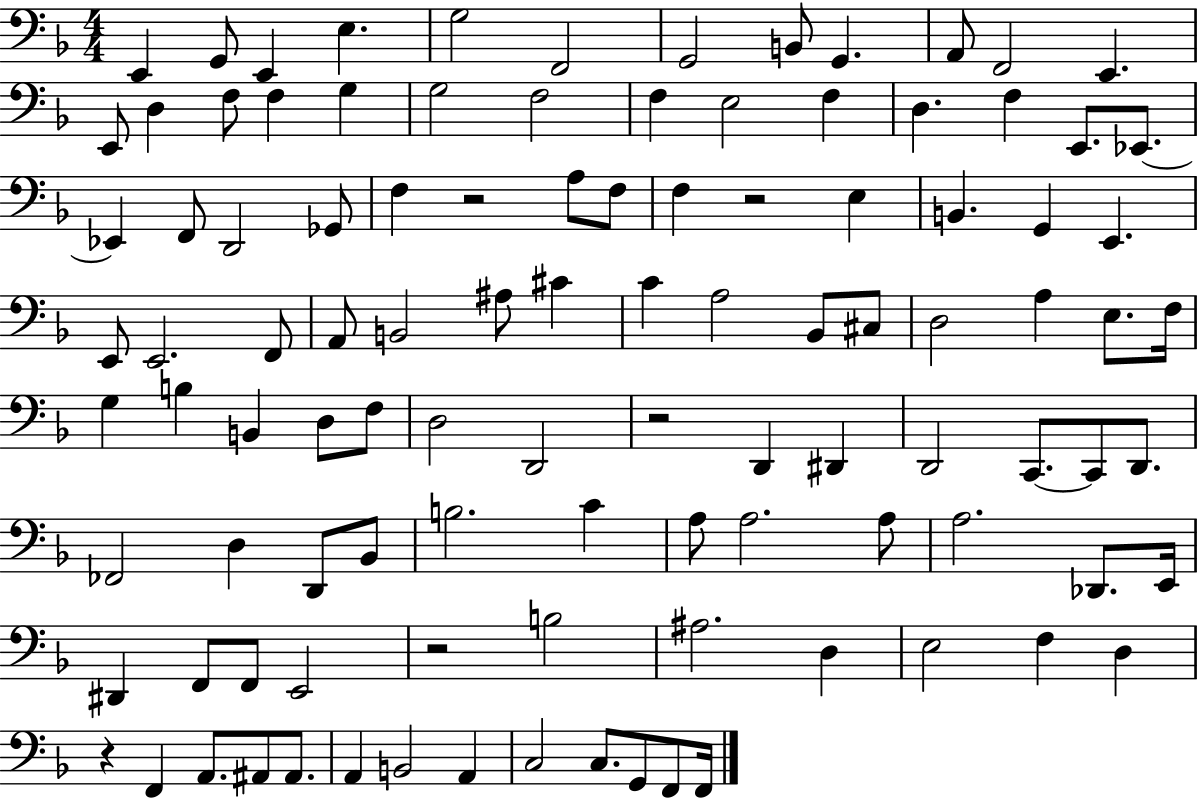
{
  \clef bass
  \numericTimeSignature
  \time 4/4
  \key f \major
  e,4 g,8 e,4 e4. | g2 f,2 | g,2 b,8 g,4. | a,8 f,2 e,4. | \break e,8 d4 f8 f4 g4 | g2 f2 | f4 e2 f4 | d4. f4 e,8. ees,8.~ | \break ees,4 f,8 d,2 ges,8 | f4 r2 a8 f8 | f4 r2 e4 | b,4. g,4 e,4. | \break e,8 e,2. f,8 | a,8 b,2 ais8 cis'4 | c'4 a2 bes,8 cis8 | d2 a4 e8. f16 | \break g4 b4 b,4 d8 f8 | d2 d,2 | r2 d,4 dis,4 | d,2 c,8.~ c,8 d,8. | \break fes,2 d4 d,8 bes,8 | b2. c'4 | a8 a2. a8 | a2. des,8. e,16 | \break dis,4 f,8 f,8 e,2 | r2 b2 | ais2. d4 | e2 f4 d4 | \break r4 f,4 a,8. ais,8 ais,8. | a,4 b,2 a,4 | c2 c8. g,8 f,8 f,16 | \bar "|."
}